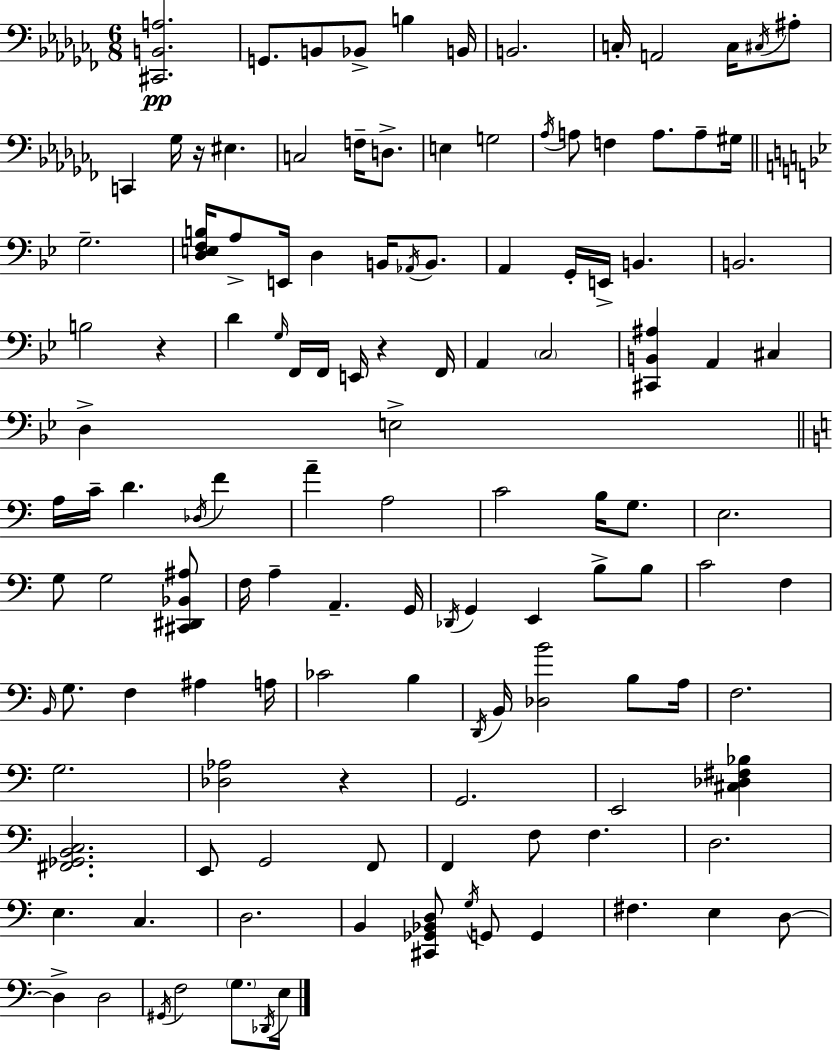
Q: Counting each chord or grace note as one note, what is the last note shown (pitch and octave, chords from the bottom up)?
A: E3